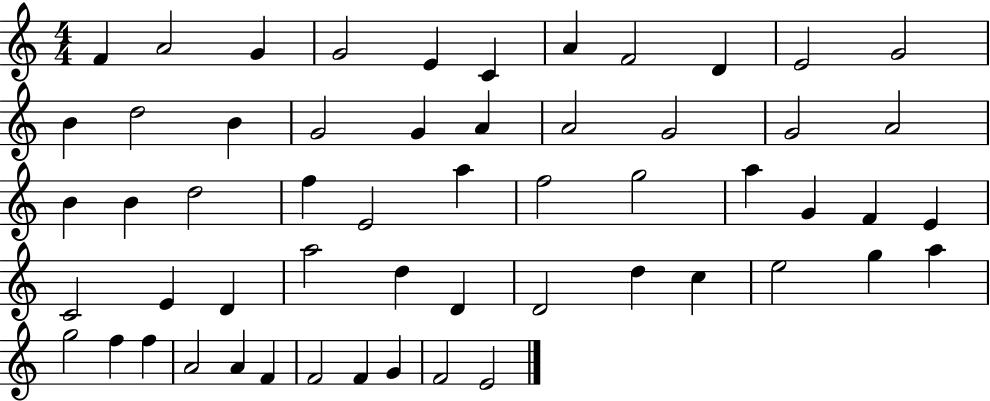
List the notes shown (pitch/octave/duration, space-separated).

F4/q A4/h G4/q G4/h E4/q C4/q A4/q F4/h D4/q E4/h G4/h B4/q D5/h B4/q G4/h G4/q A4/q A4/h G4/h G4/h A4/h B4/q B4/q D5/h F5/q E4/h A5/q F5/h G5/h A5/q G4/q F4/q E4/q C4/h E4/q D4/q A5/h D5/q D4/q D4/h D5/q C5/q E5/h G5/q A5/q G5/h F5/q F5/q A4/h A4/q F4/q F4/h F4/q G4/q F4/h E4/h